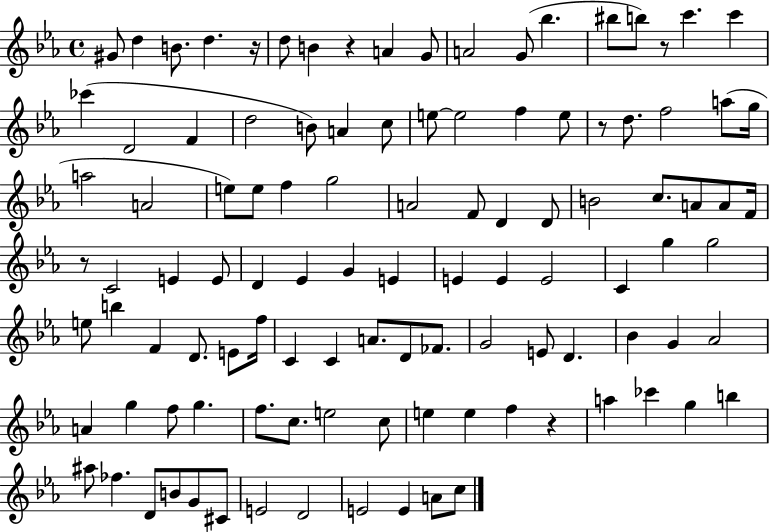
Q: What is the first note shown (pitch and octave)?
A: G#4